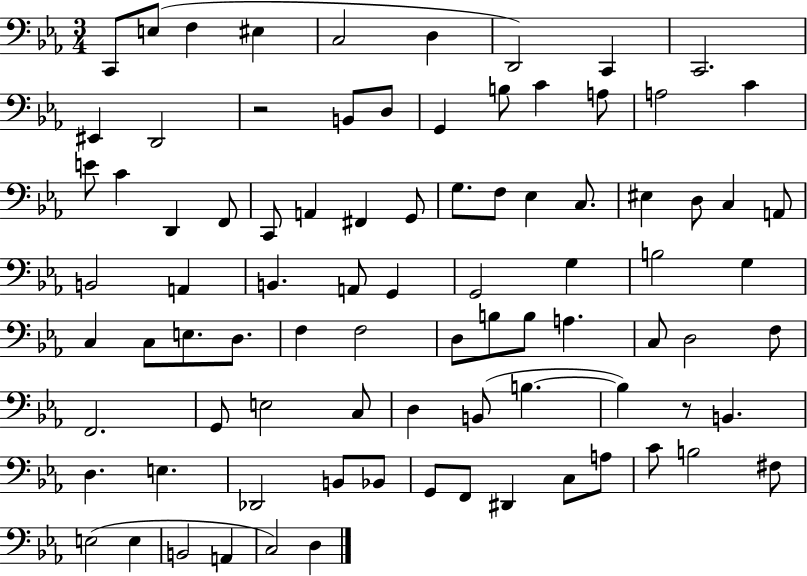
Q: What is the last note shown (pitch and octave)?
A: D3